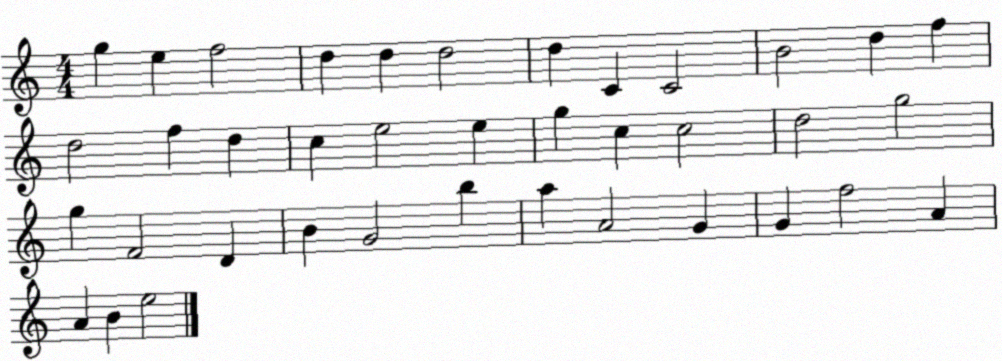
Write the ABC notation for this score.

X:1
T:
M:4/4
L:1/8
K:C
g2 e2 f4 | d2 d2 d4 | d2 C2 C4 | B4 d2 f2 |
d4 f2 d2 | c2 e4 e2 | g2 c2 c4 | d4 g4 |
g2 F4 D2 | B2 G4 b2 | a2 A4 G2 | G2 f4 A2 |
A2 B2 e4 |]